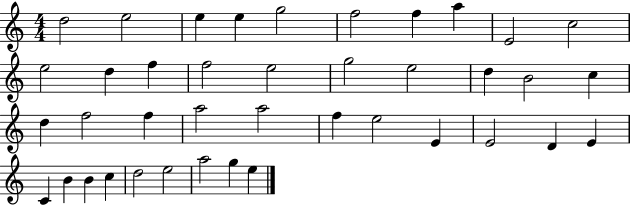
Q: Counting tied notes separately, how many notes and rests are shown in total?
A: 40